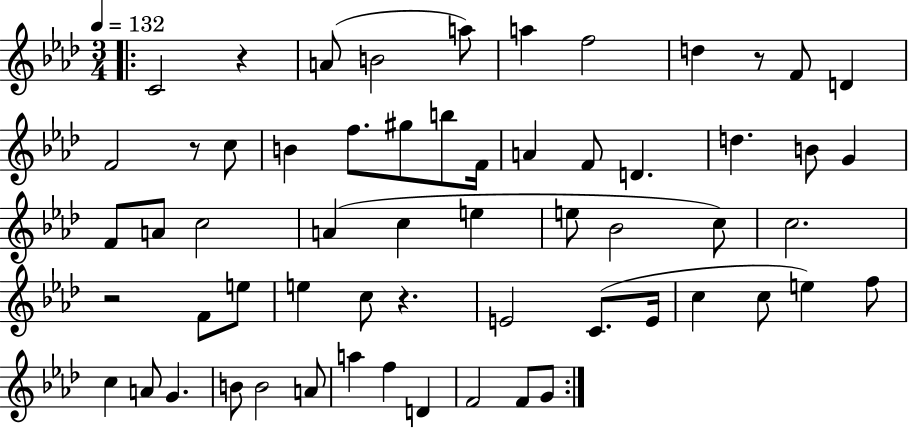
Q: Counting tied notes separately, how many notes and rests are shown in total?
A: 60